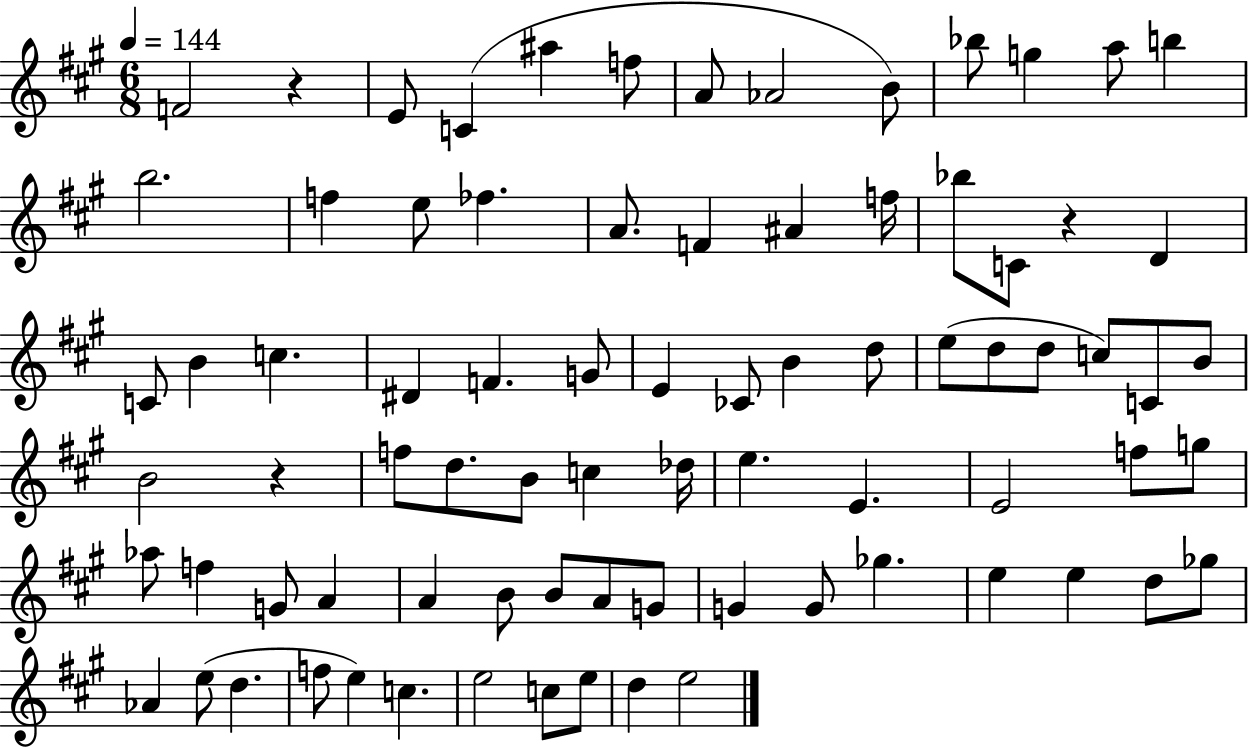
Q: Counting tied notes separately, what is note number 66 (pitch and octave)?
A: Gb5